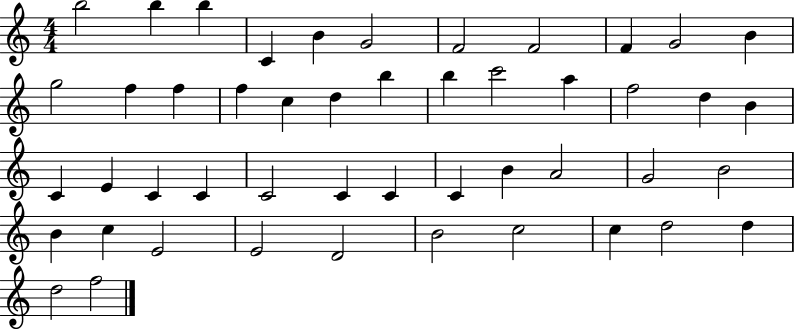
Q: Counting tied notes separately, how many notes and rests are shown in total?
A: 48